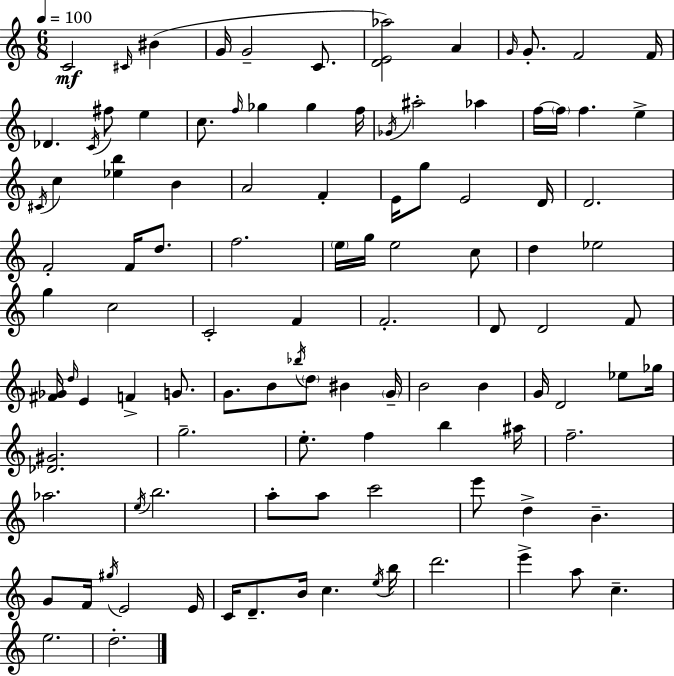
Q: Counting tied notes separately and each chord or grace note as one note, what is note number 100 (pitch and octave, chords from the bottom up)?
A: E5